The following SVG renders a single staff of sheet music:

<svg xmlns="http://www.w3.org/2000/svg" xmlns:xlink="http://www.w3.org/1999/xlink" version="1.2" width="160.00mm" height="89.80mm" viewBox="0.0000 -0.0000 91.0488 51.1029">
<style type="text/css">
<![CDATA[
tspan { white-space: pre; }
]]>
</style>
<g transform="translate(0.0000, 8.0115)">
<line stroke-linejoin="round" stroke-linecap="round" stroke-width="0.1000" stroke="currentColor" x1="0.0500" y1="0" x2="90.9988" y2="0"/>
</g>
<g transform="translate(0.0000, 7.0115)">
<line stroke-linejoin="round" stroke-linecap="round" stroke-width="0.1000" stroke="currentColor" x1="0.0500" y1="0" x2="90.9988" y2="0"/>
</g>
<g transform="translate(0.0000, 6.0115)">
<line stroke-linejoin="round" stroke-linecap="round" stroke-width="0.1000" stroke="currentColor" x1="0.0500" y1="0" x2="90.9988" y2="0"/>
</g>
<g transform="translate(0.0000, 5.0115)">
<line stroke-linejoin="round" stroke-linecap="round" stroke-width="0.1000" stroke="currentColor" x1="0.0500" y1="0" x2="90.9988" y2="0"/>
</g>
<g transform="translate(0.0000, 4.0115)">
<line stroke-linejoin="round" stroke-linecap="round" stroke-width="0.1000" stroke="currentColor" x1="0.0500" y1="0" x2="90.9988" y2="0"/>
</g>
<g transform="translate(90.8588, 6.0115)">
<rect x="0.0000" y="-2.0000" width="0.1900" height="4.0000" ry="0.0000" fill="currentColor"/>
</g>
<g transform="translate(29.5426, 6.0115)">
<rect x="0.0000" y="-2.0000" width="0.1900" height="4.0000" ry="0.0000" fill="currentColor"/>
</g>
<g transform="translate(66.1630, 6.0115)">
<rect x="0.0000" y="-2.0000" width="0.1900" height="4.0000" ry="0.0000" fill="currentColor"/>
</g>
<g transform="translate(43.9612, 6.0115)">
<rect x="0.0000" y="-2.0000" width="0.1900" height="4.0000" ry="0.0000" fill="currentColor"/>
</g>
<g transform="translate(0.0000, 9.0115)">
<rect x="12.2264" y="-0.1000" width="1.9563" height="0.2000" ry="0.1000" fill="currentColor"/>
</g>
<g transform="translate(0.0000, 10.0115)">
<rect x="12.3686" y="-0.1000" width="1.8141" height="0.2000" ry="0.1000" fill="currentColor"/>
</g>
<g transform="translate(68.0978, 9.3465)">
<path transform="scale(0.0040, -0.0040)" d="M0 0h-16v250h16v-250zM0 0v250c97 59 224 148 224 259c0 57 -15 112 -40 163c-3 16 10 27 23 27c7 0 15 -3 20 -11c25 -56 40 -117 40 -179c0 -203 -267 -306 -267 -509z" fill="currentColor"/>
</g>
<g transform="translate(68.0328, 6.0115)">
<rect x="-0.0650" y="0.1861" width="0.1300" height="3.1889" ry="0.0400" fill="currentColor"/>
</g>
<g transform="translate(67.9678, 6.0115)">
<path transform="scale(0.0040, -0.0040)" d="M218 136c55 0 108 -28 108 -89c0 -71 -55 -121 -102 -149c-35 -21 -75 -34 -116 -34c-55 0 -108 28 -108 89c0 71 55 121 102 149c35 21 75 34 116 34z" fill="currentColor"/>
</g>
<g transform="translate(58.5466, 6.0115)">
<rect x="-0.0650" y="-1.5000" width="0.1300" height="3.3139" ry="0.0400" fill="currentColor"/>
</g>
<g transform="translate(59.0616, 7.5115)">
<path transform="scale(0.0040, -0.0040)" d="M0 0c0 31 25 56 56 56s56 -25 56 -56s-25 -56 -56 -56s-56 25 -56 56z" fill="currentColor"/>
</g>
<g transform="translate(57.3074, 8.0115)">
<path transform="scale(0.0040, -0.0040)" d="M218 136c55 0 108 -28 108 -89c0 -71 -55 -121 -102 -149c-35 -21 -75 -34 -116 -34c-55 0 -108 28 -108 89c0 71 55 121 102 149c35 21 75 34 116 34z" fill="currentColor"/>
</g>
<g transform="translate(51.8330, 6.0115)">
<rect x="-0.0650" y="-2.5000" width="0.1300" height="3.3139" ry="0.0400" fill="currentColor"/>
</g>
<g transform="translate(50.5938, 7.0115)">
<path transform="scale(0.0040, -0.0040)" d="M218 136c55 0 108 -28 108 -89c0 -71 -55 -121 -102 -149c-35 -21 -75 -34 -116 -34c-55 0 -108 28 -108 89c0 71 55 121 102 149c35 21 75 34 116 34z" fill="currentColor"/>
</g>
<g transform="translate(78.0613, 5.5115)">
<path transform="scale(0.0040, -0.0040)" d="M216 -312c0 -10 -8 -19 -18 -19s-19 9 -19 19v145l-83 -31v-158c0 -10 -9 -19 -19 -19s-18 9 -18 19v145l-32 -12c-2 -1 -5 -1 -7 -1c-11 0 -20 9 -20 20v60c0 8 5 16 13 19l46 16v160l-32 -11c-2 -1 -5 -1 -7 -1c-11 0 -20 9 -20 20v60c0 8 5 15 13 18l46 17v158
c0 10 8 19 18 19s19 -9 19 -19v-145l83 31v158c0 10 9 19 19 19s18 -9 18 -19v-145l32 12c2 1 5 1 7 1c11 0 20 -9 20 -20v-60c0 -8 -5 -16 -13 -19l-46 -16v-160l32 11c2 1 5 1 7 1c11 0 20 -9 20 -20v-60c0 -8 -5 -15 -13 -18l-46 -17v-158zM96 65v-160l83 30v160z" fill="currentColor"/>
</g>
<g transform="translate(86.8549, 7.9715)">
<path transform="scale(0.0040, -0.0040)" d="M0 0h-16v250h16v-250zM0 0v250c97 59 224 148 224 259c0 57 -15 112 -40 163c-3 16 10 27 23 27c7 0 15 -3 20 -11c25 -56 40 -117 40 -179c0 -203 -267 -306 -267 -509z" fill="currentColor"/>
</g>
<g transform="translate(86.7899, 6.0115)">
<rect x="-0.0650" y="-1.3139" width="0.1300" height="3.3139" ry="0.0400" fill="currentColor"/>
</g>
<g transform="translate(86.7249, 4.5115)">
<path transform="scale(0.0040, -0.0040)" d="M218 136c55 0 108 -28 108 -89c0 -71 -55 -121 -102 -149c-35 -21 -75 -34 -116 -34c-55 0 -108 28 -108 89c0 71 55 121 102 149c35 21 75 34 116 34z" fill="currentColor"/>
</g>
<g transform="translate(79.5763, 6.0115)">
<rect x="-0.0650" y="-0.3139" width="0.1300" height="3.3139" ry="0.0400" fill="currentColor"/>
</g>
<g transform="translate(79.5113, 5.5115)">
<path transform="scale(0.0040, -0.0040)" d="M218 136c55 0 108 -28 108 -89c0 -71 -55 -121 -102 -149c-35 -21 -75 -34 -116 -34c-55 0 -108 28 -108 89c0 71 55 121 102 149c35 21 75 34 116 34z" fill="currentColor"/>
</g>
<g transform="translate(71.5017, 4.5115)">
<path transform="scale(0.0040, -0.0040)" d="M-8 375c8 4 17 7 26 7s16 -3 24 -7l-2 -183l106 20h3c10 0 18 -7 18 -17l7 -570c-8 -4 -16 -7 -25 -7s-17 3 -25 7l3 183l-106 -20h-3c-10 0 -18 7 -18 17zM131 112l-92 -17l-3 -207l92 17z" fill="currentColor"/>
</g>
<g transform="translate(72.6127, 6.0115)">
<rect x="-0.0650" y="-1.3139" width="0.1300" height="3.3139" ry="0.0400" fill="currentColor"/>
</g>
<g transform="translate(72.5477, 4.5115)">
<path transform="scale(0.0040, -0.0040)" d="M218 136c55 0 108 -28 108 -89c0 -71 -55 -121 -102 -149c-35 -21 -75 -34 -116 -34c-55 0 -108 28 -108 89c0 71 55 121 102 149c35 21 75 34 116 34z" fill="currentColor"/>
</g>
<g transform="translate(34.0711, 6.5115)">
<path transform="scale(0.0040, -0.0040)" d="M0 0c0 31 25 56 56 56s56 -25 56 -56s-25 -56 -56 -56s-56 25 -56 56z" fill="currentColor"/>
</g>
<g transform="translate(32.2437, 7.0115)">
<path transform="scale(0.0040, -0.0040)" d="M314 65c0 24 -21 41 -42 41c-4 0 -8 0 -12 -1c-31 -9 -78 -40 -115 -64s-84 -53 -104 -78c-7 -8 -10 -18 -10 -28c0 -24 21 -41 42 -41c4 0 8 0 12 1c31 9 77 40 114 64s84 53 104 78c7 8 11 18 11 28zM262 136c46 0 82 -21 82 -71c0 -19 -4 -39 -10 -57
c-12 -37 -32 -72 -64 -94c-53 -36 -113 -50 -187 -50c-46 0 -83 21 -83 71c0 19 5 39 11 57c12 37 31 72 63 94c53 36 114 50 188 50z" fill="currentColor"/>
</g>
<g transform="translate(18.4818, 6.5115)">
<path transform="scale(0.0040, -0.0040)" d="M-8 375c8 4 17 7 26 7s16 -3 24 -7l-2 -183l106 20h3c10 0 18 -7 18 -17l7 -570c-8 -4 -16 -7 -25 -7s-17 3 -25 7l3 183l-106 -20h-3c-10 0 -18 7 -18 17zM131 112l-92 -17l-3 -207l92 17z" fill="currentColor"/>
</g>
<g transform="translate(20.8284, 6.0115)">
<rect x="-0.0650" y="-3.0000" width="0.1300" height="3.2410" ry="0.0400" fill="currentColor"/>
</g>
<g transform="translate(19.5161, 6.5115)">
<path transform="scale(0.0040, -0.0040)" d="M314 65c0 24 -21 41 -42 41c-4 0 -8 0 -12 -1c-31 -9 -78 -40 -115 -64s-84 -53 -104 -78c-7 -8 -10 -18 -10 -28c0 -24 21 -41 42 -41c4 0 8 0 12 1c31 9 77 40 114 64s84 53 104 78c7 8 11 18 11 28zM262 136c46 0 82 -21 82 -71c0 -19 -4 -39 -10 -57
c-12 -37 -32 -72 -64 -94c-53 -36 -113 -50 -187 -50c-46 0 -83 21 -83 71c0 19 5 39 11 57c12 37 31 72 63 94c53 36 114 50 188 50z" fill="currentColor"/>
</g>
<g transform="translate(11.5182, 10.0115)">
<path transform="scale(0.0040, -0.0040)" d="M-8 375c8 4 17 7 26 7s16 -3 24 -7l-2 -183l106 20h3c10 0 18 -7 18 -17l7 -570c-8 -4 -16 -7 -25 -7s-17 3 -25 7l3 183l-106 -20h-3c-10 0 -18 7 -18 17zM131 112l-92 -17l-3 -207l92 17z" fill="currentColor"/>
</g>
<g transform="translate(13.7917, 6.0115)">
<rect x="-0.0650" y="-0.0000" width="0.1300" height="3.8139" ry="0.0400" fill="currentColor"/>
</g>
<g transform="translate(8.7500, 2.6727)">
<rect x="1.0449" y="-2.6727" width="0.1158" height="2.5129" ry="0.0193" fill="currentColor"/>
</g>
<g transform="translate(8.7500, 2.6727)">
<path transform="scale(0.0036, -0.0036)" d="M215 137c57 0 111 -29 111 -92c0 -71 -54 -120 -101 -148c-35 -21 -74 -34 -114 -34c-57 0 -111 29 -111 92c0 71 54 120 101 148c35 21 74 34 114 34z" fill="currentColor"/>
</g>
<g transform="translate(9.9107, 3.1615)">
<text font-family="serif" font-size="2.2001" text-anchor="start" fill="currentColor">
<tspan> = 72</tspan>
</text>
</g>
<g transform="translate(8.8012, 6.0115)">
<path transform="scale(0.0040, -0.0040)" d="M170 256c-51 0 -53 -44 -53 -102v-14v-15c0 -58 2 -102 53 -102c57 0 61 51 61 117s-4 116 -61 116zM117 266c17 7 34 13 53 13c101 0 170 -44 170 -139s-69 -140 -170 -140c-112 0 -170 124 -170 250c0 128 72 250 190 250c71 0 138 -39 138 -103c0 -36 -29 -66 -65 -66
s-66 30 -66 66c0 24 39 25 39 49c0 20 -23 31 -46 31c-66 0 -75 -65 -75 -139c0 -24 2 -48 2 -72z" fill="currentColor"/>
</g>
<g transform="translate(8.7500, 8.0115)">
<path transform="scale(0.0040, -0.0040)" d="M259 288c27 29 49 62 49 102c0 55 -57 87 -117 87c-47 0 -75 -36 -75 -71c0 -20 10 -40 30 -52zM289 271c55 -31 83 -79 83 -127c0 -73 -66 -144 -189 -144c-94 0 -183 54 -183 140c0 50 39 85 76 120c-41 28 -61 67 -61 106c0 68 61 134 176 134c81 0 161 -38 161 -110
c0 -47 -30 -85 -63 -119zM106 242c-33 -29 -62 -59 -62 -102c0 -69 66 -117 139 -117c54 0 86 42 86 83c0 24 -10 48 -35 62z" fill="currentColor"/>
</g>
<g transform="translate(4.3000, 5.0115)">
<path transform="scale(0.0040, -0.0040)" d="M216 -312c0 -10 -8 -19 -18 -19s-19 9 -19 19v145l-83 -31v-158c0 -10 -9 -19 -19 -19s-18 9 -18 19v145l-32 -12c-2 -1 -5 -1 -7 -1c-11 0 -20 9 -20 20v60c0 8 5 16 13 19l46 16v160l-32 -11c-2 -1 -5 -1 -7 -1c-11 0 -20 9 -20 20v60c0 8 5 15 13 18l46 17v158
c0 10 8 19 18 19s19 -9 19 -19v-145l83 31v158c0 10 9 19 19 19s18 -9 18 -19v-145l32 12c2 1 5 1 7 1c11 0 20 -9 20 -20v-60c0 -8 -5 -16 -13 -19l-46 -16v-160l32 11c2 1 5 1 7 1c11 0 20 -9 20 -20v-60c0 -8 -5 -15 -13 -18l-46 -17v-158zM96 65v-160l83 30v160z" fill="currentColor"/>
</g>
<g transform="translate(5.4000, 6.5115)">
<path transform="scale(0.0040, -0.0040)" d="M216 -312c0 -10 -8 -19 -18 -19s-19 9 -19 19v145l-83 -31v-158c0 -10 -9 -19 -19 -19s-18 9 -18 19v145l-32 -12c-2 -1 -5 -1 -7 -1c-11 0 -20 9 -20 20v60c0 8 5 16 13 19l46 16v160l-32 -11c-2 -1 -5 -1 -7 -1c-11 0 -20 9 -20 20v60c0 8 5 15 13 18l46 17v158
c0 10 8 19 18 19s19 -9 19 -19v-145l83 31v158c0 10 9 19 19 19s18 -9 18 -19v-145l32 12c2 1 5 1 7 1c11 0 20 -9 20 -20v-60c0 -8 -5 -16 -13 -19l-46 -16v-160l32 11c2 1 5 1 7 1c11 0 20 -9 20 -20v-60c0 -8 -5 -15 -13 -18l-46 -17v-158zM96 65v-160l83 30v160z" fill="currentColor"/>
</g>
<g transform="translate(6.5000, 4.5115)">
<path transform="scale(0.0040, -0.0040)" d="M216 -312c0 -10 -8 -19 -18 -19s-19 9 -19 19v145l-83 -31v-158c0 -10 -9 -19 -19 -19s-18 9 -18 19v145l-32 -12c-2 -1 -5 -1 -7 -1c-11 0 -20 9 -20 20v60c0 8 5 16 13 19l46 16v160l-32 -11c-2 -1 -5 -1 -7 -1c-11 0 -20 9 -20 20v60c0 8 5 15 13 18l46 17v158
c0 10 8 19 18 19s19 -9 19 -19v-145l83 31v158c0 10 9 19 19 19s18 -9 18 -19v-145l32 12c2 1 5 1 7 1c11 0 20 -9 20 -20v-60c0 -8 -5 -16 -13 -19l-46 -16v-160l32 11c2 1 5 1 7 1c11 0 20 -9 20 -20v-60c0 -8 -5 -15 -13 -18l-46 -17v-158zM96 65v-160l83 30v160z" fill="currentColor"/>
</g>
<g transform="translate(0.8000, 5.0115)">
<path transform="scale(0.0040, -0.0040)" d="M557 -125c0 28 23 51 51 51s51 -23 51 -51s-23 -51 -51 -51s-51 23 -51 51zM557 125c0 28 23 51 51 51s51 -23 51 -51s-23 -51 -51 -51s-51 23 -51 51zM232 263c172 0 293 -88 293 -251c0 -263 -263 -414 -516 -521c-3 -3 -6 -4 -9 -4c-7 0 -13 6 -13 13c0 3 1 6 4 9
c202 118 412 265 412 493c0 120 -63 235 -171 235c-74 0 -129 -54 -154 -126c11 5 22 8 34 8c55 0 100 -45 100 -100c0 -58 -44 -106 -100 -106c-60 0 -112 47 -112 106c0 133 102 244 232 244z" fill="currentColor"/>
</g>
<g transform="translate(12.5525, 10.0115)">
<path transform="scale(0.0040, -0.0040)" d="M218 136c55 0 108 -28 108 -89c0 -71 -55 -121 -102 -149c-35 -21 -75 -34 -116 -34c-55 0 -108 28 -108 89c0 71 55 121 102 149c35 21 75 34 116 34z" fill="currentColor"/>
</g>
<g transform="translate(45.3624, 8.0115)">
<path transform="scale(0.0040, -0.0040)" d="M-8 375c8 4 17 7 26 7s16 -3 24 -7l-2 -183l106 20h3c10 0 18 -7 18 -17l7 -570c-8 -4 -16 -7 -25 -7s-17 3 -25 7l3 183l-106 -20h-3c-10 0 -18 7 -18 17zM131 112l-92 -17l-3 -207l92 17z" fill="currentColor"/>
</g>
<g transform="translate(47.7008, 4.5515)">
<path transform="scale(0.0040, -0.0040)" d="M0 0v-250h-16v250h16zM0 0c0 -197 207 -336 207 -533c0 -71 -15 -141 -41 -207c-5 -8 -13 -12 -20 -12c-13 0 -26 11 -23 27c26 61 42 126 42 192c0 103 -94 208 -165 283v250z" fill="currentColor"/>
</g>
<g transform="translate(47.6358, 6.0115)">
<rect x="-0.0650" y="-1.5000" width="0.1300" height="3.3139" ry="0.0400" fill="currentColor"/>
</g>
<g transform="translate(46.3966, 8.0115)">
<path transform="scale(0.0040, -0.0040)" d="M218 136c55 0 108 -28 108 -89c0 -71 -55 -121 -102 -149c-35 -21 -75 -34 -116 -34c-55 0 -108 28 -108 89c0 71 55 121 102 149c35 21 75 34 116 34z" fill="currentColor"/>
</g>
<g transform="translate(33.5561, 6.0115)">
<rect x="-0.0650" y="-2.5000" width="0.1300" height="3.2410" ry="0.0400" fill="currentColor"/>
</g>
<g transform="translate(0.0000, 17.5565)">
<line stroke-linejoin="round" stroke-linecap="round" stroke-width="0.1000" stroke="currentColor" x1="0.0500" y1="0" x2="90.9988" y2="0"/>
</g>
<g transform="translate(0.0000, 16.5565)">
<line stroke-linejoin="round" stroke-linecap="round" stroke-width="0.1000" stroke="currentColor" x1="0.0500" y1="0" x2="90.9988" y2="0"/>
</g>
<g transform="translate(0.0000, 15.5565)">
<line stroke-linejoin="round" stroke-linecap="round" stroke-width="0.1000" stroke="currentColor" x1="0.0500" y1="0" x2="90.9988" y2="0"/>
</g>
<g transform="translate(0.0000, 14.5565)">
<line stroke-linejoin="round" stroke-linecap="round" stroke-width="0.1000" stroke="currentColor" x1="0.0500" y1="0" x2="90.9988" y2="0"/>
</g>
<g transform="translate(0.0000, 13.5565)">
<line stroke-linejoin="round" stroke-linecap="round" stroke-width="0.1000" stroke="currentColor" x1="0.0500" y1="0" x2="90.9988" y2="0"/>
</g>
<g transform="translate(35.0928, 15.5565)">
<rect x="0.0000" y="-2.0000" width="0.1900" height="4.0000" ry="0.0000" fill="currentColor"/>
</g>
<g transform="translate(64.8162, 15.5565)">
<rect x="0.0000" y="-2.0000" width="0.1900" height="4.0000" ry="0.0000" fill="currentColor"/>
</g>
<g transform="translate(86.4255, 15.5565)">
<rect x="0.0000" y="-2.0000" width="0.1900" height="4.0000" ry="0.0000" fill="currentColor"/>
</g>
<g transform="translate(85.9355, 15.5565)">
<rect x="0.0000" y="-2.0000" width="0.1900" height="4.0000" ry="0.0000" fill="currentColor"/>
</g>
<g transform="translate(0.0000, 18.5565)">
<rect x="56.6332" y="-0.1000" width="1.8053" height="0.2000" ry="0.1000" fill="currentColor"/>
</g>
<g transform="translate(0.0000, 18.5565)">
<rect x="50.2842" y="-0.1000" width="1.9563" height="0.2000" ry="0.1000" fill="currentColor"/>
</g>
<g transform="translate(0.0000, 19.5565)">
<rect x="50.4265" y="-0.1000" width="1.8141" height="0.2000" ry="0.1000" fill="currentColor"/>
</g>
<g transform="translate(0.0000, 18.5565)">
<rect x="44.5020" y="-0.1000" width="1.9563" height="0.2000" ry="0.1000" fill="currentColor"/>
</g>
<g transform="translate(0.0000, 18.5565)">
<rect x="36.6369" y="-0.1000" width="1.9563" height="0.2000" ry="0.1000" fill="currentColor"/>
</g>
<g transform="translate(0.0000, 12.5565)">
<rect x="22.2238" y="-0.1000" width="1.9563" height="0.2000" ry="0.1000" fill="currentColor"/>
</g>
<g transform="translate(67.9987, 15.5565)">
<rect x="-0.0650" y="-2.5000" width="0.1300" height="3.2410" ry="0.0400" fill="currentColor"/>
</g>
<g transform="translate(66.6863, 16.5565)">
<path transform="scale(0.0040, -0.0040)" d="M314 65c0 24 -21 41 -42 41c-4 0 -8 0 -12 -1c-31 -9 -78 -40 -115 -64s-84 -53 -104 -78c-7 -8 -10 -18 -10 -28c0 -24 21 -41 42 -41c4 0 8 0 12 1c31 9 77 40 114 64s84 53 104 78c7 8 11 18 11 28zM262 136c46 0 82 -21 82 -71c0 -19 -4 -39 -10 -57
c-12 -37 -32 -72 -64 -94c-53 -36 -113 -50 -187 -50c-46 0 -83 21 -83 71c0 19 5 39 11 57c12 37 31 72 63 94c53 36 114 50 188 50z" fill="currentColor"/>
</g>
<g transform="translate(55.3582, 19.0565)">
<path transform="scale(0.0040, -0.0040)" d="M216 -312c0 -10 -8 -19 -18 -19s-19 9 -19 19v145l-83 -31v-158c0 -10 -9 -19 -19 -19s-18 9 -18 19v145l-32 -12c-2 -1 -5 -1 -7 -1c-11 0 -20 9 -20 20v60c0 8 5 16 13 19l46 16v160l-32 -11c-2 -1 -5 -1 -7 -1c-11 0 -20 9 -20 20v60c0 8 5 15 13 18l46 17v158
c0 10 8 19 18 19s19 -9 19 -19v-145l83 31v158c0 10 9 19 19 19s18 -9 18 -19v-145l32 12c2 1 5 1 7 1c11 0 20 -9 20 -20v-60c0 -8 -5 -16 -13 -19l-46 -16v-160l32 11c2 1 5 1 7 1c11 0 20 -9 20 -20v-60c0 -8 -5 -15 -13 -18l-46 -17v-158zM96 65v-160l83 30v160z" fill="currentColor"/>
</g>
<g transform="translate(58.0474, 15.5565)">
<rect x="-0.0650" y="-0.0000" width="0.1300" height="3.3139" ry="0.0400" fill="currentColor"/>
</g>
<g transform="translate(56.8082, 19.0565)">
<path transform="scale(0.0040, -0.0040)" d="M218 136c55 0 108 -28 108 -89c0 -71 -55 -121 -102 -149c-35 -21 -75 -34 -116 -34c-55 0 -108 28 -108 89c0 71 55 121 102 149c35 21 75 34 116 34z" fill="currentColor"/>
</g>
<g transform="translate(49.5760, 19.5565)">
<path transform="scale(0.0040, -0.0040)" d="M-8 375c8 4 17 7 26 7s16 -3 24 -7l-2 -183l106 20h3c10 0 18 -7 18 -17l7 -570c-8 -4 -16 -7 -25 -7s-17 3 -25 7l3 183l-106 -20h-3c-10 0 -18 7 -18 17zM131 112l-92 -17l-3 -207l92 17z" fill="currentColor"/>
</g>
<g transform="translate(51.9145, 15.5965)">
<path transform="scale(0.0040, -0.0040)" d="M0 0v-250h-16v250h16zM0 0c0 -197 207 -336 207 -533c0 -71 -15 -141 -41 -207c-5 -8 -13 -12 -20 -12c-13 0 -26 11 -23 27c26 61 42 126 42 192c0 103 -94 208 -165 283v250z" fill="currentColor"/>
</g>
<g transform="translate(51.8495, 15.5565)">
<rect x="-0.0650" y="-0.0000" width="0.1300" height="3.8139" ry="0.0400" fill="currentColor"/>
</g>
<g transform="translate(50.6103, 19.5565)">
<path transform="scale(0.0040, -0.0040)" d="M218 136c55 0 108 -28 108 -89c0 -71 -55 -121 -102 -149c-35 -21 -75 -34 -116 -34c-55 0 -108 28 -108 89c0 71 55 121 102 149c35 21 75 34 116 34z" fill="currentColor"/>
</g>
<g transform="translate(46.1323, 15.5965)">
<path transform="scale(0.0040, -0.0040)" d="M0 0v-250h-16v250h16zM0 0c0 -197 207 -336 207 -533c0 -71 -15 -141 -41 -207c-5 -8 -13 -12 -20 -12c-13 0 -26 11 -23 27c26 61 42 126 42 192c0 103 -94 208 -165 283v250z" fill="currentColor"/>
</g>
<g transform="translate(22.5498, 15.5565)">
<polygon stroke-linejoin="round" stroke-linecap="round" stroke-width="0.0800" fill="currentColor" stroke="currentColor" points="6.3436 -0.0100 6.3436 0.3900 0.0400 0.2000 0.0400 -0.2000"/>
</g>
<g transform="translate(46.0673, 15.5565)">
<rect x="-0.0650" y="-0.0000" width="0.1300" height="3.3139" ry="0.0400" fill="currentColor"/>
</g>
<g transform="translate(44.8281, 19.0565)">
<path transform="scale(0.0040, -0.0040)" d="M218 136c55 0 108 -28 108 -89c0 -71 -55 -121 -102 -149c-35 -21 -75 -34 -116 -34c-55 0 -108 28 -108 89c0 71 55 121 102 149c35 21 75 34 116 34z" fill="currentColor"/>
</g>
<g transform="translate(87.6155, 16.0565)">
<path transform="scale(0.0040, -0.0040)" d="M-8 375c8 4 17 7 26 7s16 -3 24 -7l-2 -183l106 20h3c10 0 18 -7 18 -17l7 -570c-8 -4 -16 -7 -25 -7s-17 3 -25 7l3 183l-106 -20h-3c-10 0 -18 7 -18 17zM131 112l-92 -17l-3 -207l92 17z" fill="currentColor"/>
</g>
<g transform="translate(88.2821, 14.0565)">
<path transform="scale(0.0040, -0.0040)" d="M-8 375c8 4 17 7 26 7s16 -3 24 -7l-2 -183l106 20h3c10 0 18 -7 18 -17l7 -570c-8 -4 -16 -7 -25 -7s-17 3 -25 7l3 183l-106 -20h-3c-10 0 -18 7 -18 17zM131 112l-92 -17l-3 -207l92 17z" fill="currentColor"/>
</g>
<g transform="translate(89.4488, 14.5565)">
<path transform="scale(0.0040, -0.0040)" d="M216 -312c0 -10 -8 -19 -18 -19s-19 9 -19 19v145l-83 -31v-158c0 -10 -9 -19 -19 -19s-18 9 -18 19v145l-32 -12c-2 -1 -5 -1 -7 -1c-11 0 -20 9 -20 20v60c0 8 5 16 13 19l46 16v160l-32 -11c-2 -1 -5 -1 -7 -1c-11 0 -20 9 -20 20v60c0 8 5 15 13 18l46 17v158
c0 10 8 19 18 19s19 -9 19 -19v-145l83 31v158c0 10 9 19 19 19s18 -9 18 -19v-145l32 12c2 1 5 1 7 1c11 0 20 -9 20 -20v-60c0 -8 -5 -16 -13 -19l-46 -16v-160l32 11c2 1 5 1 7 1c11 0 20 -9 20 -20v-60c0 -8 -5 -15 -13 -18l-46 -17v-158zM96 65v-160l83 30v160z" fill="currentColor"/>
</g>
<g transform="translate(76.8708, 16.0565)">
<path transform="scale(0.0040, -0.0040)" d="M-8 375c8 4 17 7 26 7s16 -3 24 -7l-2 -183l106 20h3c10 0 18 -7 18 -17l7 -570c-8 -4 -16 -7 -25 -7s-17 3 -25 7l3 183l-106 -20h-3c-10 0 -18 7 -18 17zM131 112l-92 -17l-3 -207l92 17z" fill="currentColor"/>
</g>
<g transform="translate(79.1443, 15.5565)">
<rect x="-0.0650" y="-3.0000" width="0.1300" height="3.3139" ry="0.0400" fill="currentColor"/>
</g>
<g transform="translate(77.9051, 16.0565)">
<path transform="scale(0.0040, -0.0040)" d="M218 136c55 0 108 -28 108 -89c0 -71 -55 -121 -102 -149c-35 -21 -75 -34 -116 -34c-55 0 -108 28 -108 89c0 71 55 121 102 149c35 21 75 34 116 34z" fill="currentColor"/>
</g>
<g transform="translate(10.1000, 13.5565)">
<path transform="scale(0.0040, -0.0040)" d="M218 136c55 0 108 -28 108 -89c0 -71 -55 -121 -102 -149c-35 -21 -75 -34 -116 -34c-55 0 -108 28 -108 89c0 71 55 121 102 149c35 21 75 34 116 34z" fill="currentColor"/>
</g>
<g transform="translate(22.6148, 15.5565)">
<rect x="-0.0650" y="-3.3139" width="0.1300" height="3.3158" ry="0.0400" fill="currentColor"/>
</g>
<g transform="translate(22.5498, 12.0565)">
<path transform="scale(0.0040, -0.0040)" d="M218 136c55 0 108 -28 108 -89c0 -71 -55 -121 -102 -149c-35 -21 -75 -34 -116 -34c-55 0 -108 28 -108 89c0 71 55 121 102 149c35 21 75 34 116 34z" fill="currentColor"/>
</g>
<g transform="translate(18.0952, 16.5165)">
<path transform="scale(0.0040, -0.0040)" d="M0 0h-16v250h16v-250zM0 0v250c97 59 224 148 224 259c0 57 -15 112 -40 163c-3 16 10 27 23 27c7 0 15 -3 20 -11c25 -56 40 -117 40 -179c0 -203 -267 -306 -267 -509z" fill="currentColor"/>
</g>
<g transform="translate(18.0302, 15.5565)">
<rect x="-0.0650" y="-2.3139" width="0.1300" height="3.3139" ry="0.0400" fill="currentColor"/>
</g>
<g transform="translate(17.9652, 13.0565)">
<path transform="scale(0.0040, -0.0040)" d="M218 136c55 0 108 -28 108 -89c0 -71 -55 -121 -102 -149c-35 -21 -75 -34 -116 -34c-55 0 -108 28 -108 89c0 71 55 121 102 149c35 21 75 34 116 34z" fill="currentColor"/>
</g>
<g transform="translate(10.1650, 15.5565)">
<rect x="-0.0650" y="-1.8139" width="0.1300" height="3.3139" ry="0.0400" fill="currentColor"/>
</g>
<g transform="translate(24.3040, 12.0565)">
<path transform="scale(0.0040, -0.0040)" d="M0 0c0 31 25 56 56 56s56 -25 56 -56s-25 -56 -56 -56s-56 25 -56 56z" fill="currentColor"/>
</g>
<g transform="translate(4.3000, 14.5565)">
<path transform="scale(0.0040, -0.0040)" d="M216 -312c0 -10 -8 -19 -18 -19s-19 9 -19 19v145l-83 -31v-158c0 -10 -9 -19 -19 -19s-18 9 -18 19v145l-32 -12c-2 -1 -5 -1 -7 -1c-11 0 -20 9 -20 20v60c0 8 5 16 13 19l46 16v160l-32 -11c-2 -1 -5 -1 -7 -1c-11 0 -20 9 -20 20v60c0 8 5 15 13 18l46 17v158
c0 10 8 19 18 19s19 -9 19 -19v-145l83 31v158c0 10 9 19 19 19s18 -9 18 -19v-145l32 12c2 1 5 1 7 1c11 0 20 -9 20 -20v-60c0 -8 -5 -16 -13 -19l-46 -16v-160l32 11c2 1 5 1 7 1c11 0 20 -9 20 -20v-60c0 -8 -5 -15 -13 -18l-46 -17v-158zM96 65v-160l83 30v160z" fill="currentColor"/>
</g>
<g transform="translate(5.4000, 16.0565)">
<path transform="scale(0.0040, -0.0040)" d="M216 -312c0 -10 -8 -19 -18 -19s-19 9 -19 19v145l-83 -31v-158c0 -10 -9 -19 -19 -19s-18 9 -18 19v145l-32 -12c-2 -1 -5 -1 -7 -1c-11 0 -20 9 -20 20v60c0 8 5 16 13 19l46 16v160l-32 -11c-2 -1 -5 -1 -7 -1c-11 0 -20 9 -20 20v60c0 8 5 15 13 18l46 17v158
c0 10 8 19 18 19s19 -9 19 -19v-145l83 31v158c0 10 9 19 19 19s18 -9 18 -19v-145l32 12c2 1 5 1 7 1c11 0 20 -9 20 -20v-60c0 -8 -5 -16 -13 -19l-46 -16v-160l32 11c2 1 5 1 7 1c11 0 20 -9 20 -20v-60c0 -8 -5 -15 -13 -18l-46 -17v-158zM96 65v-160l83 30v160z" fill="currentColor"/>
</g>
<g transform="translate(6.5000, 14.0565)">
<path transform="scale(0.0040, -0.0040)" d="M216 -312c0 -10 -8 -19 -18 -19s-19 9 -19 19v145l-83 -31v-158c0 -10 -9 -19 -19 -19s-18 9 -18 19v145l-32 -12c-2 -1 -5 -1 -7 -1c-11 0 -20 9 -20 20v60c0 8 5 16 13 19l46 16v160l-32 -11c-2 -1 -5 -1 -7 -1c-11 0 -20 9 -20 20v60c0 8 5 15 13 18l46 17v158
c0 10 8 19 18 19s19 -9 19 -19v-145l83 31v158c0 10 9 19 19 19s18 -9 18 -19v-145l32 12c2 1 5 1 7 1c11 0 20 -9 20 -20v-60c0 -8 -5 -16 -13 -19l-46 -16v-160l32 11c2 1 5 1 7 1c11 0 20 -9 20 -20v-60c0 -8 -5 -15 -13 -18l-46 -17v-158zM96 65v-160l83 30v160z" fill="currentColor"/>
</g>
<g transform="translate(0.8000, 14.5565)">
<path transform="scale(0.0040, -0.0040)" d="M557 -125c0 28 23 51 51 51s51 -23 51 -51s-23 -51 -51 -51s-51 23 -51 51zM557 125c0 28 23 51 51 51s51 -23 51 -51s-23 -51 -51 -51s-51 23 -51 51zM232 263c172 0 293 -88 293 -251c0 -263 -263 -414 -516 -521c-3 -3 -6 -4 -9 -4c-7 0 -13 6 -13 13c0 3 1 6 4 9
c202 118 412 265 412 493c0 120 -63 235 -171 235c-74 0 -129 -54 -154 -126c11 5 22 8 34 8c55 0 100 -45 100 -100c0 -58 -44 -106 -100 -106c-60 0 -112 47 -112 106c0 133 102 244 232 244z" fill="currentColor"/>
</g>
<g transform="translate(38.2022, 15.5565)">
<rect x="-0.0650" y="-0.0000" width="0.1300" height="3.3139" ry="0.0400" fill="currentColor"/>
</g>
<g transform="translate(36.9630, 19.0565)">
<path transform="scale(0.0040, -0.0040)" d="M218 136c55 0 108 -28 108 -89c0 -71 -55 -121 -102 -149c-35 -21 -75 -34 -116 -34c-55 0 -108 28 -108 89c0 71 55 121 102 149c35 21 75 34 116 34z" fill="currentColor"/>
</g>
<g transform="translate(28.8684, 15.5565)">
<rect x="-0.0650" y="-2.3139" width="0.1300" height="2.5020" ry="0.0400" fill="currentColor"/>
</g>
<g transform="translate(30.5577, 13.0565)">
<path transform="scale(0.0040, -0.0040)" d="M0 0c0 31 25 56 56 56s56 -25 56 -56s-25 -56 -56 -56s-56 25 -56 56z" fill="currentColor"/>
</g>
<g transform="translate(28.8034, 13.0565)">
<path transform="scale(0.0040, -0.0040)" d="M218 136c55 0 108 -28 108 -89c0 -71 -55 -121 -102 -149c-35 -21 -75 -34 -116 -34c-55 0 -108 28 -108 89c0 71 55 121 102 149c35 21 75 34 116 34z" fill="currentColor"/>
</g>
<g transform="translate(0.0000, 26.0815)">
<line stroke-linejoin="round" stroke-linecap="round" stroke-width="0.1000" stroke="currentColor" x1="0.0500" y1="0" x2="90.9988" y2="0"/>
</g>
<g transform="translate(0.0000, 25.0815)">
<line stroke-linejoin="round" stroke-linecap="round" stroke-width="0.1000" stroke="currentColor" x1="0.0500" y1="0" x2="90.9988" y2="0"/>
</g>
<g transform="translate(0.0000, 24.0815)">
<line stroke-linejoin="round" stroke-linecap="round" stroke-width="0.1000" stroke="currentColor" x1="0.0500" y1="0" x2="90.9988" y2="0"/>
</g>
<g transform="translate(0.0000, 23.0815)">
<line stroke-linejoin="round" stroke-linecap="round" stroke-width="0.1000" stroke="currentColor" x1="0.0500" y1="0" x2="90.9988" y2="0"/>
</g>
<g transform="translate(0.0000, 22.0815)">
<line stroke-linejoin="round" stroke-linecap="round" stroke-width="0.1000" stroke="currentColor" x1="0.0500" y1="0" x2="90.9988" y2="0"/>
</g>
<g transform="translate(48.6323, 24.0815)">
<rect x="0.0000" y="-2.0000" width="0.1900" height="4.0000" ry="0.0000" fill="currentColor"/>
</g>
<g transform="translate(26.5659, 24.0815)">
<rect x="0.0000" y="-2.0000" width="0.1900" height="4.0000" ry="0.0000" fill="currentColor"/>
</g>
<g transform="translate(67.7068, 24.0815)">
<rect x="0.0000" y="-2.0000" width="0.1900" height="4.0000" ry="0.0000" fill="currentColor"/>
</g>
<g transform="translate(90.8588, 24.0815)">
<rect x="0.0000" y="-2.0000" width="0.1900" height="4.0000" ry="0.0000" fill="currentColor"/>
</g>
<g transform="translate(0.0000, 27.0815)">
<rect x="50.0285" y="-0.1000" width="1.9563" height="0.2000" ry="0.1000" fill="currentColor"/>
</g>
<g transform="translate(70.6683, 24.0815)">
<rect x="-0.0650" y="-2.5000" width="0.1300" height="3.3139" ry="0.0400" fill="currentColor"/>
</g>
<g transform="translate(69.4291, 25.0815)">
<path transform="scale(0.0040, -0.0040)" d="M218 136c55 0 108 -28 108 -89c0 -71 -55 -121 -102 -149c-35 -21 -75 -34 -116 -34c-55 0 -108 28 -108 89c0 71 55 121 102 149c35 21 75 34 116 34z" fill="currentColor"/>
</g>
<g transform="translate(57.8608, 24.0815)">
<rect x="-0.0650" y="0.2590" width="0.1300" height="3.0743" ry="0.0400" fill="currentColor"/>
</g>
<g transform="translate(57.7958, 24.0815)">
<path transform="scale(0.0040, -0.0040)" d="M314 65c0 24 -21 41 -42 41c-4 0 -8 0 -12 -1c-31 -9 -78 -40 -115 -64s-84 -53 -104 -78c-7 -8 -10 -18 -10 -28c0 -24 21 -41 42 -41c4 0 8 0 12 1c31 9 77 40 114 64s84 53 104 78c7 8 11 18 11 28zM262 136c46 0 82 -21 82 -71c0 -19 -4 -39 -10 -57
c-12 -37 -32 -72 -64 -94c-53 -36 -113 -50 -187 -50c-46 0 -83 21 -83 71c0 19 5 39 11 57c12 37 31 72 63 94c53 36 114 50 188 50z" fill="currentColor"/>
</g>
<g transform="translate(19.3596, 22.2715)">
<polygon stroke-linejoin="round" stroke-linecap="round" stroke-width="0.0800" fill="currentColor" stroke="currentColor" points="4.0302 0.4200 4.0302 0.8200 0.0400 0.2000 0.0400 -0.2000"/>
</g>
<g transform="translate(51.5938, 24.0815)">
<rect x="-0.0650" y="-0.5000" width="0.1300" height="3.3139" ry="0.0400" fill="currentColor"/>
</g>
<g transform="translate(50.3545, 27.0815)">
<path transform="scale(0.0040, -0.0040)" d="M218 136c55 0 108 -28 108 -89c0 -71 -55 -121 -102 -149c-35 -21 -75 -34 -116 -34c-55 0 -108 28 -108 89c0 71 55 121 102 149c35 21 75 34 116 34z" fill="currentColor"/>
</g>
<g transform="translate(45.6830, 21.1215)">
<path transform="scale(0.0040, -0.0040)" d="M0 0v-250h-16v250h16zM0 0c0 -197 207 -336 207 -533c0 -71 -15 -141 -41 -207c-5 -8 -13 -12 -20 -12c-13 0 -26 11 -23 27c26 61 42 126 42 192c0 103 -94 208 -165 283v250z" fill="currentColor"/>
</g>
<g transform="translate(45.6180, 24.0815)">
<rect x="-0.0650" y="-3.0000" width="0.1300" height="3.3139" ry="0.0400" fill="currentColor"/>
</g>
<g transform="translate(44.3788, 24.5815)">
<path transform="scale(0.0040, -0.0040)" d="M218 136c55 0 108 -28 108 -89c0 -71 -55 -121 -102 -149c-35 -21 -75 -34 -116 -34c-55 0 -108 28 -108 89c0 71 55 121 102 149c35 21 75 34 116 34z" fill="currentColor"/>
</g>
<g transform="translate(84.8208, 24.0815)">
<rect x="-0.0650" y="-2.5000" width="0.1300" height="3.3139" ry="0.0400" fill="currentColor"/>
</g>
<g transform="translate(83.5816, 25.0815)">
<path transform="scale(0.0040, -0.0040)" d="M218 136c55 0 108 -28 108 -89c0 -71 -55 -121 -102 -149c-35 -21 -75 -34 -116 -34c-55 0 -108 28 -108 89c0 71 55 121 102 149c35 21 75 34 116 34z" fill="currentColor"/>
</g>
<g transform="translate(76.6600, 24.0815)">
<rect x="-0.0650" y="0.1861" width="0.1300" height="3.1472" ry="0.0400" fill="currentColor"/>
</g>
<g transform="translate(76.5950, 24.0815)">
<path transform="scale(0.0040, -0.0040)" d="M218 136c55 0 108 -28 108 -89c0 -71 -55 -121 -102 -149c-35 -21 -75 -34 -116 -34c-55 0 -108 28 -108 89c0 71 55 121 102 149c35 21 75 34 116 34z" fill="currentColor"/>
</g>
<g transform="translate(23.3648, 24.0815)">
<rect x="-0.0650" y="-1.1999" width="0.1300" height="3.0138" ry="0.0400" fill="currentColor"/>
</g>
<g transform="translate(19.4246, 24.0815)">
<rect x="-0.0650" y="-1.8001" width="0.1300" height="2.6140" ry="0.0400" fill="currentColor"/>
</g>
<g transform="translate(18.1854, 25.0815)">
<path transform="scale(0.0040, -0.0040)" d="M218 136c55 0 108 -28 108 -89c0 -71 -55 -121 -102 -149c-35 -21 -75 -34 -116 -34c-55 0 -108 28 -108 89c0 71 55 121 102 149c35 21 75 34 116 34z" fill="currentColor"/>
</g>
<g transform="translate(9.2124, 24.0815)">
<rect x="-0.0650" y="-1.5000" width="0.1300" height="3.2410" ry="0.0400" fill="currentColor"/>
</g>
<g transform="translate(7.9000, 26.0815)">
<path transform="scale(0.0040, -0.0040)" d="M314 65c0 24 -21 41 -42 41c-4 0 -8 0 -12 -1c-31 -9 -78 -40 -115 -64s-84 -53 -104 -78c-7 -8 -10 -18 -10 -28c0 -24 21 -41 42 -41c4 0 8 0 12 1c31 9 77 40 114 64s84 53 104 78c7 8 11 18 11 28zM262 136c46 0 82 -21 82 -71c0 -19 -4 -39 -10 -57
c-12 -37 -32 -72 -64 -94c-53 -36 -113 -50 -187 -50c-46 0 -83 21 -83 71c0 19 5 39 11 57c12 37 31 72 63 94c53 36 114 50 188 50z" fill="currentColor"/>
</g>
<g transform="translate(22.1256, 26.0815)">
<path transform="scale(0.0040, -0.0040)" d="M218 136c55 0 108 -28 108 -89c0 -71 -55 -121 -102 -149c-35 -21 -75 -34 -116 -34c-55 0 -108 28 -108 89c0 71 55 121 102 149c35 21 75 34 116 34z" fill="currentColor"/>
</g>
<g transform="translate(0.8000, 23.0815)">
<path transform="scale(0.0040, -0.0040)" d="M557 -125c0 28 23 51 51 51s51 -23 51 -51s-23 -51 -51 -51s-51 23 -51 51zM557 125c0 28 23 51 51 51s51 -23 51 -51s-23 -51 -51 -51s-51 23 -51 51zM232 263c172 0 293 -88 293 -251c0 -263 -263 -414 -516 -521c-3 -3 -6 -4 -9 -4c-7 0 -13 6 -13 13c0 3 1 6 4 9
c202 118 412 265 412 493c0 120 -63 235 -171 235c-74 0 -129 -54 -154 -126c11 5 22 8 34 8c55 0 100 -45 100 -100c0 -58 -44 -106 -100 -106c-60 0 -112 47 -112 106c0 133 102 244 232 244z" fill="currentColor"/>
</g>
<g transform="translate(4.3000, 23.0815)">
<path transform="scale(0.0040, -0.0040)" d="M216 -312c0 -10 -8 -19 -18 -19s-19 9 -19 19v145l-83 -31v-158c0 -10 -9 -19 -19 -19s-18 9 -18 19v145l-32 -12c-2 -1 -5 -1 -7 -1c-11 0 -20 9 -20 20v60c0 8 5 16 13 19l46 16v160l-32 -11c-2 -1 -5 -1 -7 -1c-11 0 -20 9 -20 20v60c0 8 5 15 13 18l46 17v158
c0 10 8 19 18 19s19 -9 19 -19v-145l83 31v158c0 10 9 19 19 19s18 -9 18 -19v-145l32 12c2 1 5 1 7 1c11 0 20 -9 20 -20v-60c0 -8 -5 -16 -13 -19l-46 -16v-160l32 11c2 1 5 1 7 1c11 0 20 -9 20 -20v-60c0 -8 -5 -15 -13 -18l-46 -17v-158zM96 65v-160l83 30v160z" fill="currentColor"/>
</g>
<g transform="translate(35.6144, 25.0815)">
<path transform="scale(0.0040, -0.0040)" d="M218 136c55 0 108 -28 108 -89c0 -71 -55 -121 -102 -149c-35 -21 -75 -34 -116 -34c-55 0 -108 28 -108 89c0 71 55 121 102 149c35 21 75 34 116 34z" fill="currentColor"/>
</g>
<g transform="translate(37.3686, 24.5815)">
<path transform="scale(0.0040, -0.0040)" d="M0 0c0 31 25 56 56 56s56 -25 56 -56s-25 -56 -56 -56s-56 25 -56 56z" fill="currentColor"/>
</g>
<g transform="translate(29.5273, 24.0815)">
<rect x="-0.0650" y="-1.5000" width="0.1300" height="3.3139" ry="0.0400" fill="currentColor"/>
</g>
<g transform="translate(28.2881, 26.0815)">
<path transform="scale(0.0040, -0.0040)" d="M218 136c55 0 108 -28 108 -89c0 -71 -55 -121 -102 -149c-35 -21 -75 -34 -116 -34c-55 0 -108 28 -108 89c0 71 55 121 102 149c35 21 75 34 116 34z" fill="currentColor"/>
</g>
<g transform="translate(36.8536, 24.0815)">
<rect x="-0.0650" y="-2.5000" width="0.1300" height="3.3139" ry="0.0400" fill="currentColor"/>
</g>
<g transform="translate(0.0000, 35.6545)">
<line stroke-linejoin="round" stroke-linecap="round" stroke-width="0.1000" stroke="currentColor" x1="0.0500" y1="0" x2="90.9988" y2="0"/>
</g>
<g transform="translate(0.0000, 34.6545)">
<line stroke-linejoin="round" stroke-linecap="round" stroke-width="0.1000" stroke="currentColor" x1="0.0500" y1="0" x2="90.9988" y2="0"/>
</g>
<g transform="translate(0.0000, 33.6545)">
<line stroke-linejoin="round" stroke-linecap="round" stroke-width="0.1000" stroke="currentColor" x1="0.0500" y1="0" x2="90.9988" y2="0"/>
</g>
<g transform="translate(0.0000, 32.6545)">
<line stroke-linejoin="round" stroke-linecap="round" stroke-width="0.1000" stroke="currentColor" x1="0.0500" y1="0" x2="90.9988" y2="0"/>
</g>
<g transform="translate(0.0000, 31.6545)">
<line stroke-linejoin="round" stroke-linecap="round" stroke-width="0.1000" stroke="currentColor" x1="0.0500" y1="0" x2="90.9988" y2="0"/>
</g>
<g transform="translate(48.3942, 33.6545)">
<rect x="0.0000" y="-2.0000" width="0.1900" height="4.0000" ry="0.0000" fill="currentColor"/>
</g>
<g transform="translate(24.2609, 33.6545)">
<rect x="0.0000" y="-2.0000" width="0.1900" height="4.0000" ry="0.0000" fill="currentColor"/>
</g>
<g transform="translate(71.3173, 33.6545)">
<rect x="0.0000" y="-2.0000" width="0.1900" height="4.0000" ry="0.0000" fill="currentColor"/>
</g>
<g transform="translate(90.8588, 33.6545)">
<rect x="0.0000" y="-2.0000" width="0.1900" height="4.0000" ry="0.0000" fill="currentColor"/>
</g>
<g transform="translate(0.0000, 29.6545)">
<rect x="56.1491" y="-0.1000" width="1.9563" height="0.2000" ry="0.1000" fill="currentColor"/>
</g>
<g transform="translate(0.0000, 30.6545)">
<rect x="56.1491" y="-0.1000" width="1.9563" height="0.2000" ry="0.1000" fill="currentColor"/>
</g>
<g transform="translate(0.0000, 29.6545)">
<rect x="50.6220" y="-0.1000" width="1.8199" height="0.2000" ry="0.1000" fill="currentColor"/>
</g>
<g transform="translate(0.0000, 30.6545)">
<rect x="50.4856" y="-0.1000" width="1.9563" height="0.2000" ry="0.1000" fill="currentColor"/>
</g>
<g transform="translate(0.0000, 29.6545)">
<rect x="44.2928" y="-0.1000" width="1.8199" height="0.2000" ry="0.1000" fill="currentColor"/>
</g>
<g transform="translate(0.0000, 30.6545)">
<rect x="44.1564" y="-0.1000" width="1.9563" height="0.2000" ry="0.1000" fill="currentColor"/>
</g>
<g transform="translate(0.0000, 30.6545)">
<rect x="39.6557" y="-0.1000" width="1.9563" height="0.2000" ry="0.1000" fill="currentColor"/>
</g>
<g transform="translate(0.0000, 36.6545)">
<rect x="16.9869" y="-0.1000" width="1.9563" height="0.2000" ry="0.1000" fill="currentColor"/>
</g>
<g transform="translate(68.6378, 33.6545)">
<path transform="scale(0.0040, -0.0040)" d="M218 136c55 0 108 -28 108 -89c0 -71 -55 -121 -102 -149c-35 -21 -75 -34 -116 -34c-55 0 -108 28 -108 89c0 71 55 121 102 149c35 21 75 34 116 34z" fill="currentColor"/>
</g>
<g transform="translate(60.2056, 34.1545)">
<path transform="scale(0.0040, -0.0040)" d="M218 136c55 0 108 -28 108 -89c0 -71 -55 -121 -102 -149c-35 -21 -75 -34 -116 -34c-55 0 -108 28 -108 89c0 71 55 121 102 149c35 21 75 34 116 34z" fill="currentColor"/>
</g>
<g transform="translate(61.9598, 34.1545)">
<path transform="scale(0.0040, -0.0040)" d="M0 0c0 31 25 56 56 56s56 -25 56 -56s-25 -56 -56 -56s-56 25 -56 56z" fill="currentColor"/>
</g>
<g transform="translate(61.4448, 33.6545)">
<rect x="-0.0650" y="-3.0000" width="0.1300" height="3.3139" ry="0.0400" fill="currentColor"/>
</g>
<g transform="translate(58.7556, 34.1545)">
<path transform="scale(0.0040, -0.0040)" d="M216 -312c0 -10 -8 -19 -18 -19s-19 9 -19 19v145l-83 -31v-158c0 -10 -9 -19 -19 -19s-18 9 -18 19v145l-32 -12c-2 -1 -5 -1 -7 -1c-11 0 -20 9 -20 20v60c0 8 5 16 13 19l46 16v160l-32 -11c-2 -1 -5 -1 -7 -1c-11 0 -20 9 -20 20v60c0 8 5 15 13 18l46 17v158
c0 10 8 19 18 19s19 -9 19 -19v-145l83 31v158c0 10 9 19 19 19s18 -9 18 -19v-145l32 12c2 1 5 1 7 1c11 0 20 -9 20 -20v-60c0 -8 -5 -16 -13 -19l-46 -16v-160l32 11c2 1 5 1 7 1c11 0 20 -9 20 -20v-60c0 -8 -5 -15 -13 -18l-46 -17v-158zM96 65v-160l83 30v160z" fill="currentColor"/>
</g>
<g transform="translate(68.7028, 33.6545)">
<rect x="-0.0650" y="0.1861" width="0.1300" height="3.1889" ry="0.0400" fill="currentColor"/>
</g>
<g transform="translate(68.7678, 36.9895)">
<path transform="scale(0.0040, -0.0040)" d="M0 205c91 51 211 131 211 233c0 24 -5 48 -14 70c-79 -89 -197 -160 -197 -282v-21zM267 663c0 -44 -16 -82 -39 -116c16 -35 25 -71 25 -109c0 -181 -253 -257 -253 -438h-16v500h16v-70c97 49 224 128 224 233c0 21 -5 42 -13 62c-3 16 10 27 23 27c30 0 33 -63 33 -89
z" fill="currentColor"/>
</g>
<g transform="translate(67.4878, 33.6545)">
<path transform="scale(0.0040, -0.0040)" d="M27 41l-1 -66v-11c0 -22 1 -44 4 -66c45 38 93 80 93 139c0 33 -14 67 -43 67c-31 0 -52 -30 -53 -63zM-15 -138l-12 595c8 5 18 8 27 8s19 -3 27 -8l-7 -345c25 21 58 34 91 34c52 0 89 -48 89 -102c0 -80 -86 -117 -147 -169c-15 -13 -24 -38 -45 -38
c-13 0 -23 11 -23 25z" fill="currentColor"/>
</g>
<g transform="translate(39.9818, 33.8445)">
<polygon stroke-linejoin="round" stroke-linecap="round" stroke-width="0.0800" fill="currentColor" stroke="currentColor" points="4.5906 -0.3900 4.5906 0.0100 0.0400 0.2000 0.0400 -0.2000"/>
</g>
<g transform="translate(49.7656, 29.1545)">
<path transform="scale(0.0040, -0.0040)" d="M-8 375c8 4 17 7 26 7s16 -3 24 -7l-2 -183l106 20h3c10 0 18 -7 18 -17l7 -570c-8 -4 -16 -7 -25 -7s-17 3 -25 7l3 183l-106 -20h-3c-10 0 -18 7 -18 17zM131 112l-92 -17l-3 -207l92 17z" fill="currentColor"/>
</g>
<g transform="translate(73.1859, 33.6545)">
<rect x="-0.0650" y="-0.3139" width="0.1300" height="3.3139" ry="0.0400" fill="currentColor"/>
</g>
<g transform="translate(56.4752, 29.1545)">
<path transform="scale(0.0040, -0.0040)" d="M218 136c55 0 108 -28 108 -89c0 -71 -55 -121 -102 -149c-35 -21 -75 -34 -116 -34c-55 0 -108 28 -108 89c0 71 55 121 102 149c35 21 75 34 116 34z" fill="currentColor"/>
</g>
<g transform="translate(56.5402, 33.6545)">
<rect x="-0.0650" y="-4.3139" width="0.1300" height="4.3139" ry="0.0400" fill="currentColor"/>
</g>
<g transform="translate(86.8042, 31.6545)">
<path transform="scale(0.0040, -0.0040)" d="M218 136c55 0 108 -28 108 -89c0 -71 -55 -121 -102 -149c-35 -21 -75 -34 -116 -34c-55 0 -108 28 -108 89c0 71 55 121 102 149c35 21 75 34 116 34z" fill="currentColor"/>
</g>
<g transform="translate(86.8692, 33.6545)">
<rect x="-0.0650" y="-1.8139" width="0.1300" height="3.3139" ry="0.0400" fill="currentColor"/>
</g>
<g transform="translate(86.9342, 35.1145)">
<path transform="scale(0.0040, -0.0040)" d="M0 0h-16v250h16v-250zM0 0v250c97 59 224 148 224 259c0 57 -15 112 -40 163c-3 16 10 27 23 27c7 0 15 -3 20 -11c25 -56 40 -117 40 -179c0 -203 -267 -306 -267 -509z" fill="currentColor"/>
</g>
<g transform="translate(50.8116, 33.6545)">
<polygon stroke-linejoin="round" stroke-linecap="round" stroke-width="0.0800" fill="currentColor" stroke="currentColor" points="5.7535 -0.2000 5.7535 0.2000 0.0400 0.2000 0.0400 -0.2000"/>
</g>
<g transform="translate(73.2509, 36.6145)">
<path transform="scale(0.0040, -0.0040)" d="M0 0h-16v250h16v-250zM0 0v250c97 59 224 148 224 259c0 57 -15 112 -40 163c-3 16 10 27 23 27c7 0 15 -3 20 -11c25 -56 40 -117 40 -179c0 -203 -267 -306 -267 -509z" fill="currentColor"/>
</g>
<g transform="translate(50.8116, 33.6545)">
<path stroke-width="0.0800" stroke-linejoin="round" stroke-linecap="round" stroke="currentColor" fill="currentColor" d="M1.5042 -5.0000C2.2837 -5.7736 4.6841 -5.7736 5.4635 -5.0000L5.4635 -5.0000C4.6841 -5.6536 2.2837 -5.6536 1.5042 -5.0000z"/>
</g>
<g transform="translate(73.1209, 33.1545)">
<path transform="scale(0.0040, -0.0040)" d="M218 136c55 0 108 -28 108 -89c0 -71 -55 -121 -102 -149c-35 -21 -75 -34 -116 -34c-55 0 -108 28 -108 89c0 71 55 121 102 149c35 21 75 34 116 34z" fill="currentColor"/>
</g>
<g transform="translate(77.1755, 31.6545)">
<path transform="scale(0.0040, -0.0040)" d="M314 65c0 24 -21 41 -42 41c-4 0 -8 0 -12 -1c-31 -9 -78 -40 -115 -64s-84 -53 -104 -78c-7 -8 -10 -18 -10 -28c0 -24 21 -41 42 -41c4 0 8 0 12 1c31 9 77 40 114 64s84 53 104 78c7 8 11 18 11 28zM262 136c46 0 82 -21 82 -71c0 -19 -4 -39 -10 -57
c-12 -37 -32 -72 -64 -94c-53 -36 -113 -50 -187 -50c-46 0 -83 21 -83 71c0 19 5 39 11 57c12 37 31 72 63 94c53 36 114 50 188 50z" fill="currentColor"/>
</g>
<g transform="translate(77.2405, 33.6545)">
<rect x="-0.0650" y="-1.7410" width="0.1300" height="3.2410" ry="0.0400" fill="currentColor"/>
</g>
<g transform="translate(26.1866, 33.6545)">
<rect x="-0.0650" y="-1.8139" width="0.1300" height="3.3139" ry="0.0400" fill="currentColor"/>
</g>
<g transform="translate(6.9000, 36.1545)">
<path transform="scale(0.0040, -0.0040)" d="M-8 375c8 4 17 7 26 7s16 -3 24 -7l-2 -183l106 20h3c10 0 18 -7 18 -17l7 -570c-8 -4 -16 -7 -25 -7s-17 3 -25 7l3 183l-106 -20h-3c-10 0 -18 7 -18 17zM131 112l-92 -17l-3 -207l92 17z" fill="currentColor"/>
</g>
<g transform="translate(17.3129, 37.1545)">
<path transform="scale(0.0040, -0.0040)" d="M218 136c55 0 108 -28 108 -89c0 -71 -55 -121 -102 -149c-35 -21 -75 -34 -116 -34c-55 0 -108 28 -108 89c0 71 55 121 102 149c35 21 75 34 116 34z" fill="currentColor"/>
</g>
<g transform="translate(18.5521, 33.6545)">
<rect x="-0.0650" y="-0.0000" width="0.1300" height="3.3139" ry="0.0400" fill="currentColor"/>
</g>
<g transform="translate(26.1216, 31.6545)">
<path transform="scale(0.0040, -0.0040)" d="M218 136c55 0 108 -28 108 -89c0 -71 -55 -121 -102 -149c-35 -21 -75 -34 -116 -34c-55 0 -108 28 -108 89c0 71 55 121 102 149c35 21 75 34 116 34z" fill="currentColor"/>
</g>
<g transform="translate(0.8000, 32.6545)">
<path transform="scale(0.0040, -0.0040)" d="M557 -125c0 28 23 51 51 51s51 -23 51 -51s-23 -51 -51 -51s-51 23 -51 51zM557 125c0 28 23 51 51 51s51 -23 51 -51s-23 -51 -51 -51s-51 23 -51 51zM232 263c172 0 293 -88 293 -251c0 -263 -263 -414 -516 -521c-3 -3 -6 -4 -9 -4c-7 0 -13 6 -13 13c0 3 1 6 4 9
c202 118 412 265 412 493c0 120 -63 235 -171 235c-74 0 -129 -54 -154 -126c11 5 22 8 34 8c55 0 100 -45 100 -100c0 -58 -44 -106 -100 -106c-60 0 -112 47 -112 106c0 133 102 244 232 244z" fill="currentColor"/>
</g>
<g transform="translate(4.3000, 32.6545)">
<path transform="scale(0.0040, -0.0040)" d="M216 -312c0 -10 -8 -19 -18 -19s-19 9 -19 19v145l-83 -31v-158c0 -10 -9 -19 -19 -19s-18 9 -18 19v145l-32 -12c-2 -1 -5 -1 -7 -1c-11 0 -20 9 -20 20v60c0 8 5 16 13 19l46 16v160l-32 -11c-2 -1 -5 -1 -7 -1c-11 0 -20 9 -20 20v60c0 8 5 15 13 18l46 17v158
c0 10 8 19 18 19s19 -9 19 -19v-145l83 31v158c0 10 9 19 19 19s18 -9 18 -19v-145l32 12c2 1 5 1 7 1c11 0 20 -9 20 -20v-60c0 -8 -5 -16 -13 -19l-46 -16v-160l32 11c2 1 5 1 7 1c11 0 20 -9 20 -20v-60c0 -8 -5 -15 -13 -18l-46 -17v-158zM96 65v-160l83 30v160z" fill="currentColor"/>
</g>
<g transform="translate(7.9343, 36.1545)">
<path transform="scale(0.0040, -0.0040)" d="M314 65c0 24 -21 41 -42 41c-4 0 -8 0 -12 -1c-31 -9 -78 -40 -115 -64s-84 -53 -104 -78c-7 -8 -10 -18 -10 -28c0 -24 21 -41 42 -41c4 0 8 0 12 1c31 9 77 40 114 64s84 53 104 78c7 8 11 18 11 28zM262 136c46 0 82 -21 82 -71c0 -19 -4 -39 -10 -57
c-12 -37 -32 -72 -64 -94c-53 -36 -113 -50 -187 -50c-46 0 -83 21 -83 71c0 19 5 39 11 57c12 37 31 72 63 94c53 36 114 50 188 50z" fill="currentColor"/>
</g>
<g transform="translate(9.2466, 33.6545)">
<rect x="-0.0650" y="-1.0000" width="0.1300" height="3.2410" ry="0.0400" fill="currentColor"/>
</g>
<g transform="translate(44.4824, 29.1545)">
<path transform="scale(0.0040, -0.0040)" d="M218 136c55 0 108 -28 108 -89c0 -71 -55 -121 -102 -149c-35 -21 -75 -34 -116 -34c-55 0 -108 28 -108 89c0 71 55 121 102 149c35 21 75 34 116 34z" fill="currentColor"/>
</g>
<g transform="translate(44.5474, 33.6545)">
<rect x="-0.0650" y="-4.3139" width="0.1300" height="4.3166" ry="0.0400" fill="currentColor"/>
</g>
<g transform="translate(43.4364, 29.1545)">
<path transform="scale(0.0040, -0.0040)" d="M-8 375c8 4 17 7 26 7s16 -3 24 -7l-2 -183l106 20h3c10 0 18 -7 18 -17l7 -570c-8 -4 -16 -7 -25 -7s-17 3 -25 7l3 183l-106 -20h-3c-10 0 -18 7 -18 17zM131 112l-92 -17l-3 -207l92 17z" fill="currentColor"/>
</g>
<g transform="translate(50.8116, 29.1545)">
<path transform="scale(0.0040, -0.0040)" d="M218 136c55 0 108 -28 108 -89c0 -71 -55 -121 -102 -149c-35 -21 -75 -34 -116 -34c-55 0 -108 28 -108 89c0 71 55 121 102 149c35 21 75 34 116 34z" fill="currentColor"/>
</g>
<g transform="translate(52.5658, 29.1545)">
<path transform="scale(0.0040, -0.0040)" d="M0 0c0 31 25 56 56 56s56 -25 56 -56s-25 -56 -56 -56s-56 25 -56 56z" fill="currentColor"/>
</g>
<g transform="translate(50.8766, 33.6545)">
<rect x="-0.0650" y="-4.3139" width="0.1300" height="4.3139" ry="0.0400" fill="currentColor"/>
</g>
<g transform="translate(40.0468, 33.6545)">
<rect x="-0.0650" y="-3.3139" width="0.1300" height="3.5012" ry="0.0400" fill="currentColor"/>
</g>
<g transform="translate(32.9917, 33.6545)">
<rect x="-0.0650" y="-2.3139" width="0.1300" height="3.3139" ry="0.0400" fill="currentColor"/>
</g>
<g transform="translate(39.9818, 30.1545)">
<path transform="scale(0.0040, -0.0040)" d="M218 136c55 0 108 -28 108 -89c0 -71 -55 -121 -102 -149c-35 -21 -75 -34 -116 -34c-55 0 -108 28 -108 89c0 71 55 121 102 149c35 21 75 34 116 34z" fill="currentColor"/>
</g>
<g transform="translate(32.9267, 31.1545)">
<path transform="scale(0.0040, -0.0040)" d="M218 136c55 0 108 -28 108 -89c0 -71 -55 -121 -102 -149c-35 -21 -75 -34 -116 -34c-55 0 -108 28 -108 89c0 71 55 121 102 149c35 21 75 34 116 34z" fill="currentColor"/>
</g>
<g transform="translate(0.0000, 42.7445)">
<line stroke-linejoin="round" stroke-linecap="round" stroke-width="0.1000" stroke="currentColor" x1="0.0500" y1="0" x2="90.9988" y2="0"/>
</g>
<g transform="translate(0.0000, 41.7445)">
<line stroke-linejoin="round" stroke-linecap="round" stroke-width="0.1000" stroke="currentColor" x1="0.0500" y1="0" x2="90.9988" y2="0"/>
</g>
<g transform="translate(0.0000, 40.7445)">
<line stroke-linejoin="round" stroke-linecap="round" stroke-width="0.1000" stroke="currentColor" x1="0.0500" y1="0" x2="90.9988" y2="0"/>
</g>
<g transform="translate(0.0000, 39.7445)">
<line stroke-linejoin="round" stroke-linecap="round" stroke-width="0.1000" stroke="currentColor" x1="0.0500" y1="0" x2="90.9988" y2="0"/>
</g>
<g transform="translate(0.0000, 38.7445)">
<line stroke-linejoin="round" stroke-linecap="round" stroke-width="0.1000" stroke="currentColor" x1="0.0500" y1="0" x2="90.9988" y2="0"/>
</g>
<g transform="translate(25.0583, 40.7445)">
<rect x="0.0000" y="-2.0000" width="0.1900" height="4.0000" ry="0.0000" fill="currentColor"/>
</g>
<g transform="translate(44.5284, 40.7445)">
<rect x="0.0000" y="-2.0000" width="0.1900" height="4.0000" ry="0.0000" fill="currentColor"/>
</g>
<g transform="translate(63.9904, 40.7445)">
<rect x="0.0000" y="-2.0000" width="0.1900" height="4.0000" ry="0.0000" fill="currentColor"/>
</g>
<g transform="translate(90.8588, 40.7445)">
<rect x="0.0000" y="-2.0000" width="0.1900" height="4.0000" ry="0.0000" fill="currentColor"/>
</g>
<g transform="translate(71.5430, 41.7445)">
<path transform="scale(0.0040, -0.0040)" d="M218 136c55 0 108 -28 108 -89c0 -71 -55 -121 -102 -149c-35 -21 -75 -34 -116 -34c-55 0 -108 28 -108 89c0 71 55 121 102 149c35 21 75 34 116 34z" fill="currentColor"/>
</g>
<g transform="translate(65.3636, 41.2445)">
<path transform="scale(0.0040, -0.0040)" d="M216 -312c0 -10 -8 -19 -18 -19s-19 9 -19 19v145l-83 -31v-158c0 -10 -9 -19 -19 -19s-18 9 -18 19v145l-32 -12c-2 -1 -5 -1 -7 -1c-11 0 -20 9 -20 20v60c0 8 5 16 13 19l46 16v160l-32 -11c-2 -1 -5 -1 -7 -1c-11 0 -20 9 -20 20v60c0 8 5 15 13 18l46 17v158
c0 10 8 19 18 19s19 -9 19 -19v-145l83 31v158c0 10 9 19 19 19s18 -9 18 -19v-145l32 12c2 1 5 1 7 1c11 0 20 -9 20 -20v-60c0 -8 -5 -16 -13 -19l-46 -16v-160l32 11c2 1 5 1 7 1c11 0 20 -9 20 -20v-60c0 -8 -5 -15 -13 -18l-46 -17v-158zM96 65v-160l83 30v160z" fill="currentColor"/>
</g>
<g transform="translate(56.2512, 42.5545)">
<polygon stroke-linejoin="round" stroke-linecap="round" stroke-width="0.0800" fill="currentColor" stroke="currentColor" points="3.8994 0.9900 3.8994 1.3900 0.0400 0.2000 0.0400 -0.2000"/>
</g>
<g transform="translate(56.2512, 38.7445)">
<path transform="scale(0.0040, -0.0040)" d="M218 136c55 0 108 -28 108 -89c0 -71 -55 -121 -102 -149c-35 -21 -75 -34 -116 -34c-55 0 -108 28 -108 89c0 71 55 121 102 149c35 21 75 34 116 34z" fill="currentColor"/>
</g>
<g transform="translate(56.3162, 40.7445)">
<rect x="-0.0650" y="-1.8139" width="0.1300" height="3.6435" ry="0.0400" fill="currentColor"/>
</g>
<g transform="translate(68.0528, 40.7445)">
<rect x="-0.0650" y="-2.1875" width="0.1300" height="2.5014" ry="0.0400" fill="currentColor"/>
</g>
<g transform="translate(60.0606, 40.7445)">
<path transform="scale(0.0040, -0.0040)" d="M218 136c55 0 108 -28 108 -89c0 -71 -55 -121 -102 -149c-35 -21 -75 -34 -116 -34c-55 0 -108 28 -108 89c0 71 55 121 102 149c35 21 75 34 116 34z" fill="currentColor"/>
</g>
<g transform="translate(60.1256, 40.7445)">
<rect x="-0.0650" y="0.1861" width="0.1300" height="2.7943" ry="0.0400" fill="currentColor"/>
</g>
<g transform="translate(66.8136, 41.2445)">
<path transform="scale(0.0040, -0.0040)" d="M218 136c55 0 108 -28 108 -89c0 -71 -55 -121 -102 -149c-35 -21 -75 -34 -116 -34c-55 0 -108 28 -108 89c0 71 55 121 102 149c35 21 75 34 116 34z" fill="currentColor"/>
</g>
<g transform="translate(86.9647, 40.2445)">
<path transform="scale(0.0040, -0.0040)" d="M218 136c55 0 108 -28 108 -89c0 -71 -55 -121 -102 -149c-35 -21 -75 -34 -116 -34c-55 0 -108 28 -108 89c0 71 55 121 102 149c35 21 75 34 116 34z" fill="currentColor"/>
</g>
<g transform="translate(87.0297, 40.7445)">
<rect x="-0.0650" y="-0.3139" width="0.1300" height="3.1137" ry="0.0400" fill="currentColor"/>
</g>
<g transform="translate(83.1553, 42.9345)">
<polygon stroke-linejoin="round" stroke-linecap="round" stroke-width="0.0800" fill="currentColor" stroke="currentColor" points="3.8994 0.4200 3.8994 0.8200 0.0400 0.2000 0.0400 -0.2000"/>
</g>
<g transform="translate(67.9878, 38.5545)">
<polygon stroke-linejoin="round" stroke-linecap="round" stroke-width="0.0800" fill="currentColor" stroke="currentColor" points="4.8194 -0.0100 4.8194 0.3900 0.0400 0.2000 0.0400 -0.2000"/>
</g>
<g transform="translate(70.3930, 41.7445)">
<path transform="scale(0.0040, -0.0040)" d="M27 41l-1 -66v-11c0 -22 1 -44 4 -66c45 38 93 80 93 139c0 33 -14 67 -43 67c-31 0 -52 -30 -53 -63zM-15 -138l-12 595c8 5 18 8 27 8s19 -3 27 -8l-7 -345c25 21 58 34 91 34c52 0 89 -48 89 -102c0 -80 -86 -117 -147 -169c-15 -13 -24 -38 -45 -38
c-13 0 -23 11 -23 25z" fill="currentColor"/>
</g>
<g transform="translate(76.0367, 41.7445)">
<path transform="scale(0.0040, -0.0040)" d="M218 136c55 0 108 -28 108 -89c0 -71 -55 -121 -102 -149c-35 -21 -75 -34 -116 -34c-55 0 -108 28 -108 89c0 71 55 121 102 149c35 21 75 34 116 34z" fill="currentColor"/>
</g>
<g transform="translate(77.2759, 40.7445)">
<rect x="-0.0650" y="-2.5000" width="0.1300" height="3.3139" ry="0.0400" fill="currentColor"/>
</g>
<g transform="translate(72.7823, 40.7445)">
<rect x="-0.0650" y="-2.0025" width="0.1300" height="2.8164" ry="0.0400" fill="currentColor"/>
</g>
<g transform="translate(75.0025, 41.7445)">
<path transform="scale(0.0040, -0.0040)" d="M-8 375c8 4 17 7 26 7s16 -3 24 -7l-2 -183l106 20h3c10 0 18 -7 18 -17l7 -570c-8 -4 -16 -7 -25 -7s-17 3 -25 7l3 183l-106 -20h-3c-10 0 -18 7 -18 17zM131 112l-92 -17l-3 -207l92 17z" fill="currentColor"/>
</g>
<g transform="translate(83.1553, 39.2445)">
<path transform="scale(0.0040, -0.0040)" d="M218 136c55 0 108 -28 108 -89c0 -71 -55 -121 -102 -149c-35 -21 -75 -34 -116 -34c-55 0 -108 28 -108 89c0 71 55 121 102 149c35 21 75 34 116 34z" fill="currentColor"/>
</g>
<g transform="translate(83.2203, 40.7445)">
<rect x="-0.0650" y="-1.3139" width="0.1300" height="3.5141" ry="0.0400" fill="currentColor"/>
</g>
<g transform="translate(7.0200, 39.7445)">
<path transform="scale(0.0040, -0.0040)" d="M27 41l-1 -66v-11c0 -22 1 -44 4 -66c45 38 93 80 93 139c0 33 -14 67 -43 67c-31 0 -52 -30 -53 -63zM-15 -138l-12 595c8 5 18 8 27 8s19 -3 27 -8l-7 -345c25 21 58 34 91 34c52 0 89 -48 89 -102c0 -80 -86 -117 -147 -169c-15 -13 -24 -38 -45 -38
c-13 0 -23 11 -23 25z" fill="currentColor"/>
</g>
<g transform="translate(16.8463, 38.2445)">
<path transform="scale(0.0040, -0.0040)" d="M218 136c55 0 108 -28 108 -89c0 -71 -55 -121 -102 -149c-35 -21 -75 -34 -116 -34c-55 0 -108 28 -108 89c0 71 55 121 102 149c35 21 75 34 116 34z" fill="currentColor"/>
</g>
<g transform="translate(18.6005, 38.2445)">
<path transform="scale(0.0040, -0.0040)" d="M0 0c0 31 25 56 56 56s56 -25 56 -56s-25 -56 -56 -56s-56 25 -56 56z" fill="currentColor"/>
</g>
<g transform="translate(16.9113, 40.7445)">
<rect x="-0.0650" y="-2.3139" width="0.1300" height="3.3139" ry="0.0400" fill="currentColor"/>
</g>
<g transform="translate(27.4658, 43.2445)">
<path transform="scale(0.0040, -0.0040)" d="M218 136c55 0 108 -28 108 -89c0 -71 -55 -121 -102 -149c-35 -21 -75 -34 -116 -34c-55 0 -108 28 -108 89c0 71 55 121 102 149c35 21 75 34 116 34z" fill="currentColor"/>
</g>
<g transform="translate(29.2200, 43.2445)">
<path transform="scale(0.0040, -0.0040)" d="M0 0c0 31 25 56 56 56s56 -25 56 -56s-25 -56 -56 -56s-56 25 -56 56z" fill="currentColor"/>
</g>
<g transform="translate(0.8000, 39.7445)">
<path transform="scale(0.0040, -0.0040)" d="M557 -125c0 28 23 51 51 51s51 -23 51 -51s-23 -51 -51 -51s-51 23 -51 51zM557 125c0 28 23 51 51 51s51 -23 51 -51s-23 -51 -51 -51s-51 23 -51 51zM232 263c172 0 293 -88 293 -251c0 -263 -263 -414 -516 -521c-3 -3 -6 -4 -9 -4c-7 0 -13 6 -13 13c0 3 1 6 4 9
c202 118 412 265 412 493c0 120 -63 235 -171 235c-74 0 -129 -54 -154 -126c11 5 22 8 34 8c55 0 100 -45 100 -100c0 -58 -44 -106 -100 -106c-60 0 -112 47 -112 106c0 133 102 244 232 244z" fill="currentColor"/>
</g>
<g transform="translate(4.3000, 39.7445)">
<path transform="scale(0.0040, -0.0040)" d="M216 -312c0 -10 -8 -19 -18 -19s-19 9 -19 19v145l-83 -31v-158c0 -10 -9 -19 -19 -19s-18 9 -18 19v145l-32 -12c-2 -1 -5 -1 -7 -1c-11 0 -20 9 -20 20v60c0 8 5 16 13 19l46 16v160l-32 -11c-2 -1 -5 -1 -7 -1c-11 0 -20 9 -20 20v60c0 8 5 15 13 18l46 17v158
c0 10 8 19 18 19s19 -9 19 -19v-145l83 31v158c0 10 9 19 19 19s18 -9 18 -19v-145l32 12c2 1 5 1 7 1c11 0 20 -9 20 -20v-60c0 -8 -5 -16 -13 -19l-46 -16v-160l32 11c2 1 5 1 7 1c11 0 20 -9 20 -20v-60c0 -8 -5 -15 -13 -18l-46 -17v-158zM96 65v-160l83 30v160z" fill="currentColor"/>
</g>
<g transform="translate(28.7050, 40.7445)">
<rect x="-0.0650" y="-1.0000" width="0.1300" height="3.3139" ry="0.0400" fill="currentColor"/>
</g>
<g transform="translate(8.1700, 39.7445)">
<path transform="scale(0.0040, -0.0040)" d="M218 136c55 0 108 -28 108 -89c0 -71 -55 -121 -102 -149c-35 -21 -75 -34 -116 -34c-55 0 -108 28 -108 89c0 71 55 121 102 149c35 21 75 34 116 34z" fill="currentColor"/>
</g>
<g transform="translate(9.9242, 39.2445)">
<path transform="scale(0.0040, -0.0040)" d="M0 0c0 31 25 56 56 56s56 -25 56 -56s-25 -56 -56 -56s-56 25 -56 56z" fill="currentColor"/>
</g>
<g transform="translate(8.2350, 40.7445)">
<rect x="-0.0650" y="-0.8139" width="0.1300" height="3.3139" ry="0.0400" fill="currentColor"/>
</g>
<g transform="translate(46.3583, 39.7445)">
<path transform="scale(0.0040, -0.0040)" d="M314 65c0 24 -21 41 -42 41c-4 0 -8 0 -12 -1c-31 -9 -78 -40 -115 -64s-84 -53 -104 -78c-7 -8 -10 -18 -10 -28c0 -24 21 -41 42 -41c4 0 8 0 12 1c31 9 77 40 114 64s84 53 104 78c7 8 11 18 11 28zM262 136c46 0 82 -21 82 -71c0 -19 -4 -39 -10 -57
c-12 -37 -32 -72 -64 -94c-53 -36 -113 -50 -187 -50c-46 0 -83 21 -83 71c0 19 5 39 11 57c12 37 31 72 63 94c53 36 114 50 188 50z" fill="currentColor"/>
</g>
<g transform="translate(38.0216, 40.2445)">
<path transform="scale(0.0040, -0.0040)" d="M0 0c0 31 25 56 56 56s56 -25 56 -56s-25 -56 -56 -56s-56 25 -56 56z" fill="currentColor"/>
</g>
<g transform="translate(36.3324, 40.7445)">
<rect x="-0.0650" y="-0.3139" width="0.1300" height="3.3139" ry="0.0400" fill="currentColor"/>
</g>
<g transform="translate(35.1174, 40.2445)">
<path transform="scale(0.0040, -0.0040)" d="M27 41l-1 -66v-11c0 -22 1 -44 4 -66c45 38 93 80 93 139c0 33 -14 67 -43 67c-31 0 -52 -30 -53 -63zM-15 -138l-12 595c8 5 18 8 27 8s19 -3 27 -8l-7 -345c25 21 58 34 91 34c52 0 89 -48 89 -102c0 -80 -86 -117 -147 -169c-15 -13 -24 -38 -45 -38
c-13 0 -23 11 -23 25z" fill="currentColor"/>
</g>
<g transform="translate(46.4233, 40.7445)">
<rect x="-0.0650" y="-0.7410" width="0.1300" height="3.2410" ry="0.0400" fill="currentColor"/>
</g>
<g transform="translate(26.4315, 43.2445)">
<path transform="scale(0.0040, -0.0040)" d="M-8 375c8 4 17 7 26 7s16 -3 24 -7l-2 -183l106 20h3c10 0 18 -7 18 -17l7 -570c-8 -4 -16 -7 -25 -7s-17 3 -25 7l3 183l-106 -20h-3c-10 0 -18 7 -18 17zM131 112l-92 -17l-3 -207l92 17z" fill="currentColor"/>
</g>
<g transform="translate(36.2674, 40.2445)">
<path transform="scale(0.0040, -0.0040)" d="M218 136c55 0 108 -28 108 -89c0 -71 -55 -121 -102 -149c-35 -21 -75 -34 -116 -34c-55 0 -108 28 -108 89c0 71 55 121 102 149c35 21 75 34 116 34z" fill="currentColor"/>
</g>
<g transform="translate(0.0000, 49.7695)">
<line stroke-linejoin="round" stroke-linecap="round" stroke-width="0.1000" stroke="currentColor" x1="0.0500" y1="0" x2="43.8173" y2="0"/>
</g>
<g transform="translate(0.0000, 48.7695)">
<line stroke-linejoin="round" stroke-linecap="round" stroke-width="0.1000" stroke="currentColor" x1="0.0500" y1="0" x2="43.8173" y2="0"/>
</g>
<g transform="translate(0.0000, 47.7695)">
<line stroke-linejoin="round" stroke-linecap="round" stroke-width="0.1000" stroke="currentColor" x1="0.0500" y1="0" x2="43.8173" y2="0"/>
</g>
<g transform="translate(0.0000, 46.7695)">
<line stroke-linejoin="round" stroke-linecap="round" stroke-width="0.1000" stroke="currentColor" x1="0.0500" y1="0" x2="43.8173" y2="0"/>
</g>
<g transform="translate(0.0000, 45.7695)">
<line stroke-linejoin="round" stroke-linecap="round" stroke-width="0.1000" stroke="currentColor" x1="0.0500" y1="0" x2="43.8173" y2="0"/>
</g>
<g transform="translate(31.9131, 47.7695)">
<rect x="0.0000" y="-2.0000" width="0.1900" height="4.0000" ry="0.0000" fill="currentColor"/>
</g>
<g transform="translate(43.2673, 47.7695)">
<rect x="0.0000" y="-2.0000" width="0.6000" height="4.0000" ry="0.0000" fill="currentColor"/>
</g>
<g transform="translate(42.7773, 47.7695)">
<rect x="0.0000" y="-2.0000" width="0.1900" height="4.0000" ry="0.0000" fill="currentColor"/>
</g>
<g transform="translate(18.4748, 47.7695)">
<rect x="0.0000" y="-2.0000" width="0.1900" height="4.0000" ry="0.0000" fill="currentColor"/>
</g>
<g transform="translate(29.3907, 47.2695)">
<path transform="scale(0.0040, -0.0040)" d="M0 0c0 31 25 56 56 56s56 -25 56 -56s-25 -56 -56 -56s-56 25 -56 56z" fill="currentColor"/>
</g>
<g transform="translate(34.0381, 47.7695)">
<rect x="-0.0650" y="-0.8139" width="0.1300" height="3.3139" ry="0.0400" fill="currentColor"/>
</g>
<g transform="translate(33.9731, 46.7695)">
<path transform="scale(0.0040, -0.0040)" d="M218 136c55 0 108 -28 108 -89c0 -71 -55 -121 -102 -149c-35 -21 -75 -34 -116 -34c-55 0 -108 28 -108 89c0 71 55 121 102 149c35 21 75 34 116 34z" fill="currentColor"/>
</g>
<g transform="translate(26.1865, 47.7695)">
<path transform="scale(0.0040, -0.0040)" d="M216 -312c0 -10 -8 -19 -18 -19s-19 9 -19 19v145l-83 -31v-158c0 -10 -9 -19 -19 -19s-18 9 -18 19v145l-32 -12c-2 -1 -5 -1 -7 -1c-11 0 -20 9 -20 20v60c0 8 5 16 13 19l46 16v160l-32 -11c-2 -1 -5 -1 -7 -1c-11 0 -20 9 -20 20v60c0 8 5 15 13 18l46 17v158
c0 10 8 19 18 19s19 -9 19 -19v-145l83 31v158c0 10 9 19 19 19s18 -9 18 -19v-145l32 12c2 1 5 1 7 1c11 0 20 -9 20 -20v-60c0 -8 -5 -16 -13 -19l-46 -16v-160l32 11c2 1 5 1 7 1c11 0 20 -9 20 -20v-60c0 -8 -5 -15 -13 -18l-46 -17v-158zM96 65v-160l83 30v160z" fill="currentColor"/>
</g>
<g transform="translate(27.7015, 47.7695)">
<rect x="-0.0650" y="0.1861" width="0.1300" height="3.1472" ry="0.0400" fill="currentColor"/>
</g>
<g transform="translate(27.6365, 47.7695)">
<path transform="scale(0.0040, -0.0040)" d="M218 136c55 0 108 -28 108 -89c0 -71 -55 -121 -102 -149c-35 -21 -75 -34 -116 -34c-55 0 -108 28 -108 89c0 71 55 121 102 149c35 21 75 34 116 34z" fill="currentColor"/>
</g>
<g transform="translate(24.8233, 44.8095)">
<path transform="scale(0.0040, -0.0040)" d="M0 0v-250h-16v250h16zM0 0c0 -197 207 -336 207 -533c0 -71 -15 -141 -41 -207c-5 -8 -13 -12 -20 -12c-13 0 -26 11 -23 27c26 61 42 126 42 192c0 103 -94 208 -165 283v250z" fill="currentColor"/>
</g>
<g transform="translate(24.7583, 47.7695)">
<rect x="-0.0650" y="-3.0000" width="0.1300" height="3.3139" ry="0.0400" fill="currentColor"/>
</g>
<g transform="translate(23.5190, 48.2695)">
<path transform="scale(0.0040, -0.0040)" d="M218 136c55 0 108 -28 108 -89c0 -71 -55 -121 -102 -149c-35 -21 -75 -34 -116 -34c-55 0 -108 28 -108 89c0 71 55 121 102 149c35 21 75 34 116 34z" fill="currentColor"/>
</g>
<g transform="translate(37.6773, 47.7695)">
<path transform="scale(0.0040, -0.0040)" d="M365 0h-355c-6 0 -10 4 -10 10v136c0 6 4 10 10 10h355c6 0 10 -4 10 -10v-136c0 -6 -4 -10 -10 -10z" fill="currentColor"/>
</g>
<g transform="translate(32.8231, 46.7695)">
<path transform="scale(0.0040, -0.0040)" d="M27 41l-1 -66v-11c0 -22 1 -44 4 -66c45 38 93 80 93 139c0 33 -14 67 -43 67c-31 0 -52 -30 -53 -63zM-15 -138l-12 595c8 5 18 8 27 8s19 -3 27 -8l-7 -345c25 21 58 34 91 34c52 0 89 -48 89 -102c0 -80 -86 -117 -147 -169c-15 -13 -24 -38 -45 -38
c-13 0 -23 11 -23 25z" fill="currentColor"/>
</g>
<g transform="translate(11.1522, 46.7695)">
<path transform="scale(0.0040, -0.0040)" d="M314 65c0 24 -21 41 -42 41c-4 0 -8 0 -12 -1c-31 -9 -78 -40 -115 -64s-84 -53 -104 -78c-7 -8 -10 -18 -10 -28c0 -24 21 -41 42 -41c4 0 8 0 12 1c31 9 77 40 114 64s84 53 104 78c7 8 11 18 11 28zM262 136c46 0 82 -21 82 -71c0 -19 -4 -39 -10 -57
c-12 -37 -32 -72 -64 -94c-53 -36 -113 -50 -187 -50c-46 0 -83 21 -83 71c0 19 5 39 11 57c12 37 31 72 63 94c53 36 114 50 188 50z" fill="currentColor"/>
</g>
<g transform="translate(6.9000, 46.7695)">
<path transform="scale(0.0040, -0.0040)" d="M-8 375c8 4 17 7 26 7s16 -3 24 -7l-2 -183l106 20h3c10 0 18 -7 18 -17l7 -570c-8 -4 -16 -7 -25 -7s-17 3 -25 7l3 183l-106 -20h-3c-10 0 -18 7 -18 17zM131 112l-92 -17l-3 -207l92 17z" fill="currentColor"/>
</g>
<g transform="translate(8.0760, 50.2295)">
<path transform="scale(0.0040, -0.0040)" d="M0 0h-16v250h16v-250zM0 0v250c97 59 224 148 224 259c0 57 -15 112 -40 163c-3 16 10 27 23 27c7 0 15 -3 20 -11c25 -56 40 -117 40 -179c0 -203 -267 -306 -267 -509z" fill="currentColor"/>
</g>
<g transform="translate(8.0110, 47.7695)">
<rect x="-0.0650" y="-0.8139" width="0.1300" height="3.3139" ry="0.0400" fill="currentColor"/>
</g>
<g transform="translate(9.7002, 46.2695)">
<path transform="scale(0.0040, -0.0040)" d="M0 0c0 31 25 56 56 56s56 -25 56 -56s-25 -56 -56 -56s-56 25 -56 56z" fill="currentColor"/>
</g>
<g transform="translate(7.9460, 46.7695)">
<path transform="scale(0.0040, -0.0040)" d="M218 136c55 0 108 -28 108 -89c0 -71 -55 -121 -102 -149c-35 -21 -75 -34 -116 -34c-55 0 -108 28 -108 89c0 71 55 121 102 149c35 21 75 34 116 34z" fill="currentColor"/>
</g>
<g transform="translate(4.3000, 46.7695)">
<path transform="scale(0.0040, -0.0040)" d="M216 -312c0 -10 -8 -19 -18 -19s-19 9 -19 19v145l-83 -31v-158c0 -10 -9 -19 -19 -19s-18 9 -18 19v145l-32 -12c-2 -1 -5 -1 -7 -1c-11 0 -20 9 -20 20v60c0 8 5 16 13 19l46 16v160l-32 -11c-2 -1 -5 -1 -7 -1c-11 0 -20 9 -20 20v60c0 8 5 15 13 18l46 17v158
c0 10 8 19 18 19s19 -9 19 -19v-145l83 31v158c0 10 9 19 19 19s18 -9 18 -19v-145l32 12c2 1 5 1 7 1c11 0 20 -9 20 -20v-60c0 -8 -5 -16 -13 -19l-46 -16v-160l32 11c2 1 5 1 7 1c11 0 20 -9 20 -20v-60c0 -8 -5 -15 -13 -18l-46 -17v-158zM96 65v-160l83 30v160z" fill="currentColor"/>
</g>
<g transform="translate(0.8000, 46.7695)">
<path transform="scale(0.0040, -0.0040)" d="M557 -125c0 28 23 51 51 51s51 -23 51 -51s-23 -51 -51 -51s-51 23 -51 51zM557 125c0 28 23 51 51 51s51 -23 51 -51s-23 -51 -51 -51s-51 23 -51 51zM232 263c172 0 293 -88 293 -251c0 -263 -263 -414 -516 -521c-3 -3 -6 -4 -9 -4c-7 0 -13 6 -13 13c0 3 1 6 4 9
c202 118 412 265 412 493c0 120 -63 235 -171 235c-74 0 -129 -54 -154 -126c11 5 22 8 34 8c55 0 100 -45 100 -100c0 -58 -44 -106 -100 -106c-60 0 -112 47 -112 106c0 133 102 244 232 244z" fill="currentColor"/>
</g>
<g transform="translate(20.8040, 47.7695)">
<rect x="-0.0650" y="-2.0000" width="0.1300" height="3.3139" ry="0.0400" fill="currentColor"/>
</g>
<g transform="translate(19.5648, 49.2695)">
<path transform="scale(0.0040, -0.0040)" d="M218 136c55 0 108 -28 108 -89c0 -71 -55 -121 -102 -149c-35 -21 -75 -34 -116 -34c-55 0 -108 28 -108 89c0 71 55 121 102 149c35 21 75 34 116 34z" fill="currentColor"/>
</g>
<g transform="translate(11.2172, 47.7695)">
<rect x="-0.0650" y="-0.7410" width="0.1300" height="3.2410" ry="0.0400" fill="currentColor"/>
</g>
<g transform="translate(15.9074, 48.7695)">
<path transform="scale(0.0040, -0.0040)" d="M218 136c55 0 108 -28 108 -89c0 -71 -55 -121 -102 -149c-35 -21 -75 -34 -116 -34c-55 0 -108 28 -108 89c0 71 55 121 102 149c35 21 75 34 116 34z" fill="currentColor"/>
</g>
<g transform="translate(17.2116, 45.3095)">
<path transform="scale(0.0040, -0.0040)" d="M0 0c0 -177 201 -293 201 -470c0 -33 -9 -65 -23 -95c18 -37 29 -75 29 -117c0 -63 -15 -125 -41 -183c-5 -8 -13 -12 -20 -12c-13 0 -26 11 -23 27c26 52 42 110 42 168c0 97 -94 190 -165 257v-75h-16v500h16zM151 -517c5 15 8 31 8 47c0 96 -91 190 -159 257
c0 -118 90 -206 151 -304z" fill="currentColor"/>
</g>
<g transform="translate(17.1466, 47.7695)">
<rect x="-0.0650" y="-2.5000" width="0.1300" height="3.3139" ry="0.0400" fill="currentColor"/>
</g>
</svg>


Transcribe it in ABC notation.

X:1
T:
M:6/8
L:1/8
Q:1/4=72
K:A clef=bass
=C,,2 =C,4 | B,,6 | =G,, B,,2 =G,,3 | D, =G,2 ^E,2 =G, |
A,2 B, D3/2 B,3/2 | D,,2 D,, =C,, ^D,,2 | B,,4 =C,2 ||
K:G clef=bass
G,,4 B,, G,, | G,,2 B,,3 C, | E,,2 D,4 | B,,2 D,2 B,,2 |
=F,,4 D,,2 | A,2 B,2 D =F | =F3/2- =F ^C,3 _D,/2 | E, A,4 A, |
_F,3 B,3 | =F,,3 _E,3 | F,4 A, D, | ^C, _B,, =B,,2 G, E, |
=F,3/2 =F,4 B,,/2 | A,,2 C, ^D,3 | _F,2 z4 |]